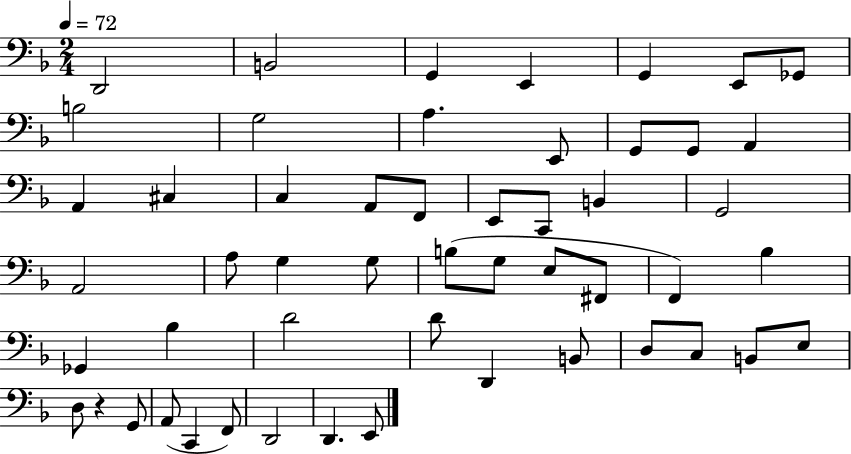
{
  \clef bass
  \numericTimeSignature
  \time 2/4
  \key f \major
  \tempo 4 = 72
  d,2 | b,2 | g,4 e,4 | g,4 e,8 ges,8 | \break b2 | g2 | a4. e,8 | g,8 g,8 a,4 | \break a,4 cis4 | c4 a,8 f,8 | e,8 c,8 b,4 | g,2 | \break a,2 | a8 g4 g8 | b8( g8 e8 fis,8 | f,4) bes4 | \break ges,4 bes4 | d'2 | d'8 d,4 b,8 | d8 c8 b,8 e8 | \break d8 r4 g,8 | a,8( c,4 f,8) | d,2 | d,4. e,8 | \break \bar "|."
}